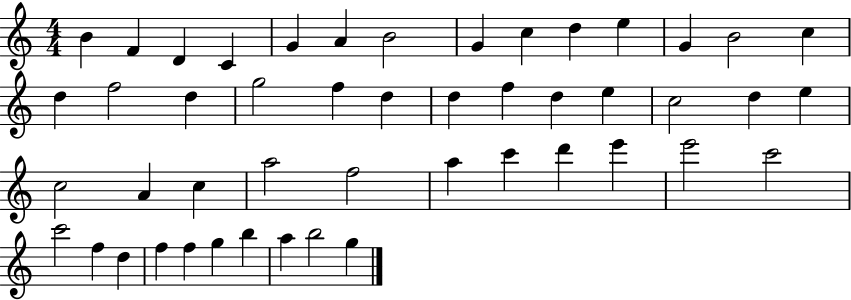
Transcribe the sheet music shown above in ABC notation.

X:1
T:
M:4/4
L:1/8
K:C
B2 F2 D2 C2 | G2 A2 B4 | G2 c2 d2 e2 | G2 B4 c2 |
d2 f4 d2 | g4 f2 d2 | d2 f2 d2 e2 | c4 d2 e2 |
c4 A2 c2 | a4 f4 | a2 c'2 d'2 e'2 | e'4 c'4 |
c'4 f2 d2 | f2 f2 g2 b2 | a2 b4 g2 |]